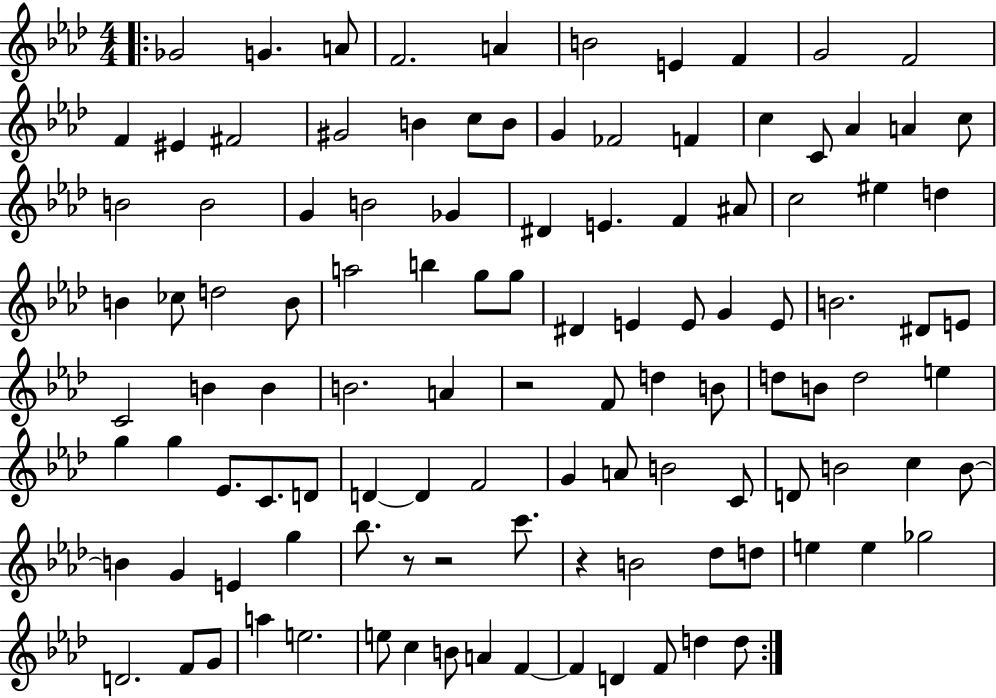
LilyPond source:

{
  \clef treble
  \numericTimeSignature
  \time 4/4
  \key aes \major
  \repeat volta 2 { \bar ".|:" ges'2 g'4. a'8 | f'2. a'4 | b'2 e'4 f'4 | g'2 f'2 | \break f'4 eis'4 fis'2 | gis'2 b'4 c''8 b'8 | g'4 fes'2 f'4 | c''4 c'8 aes'4 a'4 c''8 | \break b'2 b'2 | g'4 b'2 ges'4 | dis'4 e'4. f'4 ais'8 | c''2 eis''4 d''4 | \break b'4 ces''8 d''2 b'8 | a''2 b''4 g''8 g''8 | dis'4 e'4 e'8 g'4 e'8 | b'2. dis'8 e'8 | \break c'2 b'4 b'4 | b'2. a'4 | r2 f'8 d''4 b'8 | d''8 b'8 d''2 e''4 | \break g''4 g''4 ees'8. c'8. d'8 | d'4~ d'4 f'2 | g'4 a'8 b'2 c'8 | d'8 b'2 c''4 b'8~ | \break b'4 g'4 e'4 g''4 | bes''8. r8 r2 c'''8. | r4 b'2 des''8 d''8 | e''4 e''4 ges''2 | \break d'2. f'8 g'8 | a''4 e''2. | e''8 c''4 b'8 a'4 f'4~ | f'4 d'4 f'8 d''4 d''8 | \break }
}